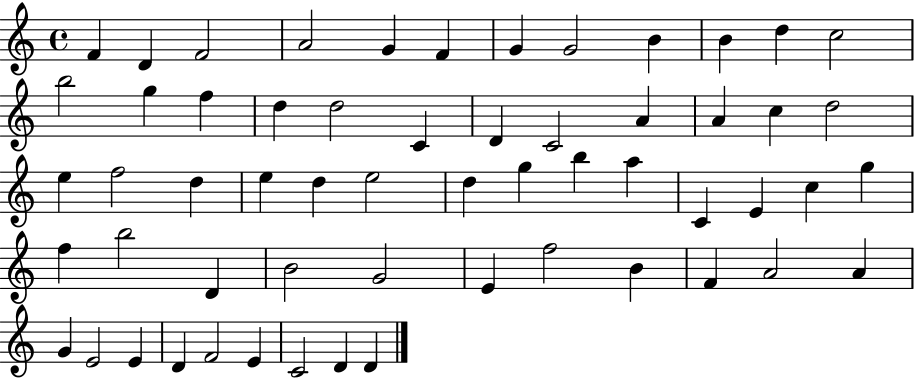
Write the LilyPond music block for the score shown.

{
  \clef treble
  \time 4/4
  \defaultTimeSignature
  \key c \major
  f'4 d'4 f'2 | a'2 g'4 f'4 | g'4 g'2 b'4 | b'4 d''4 c''2 | \break b''2 g''4 f''4 | d''4 d''2 c'4 | d'4 c'2 a'4 | a'4 c''4 d''2 | \break e''4 f''2 d''4 | e''4 d''4 e''2 | d''4 g''4 b''4 a''4 | c'4 e'4 c''4 g''4 | \break f''4 b''2 d'4 | b'2 g'2 | e'4 f''2 b'4 | f'4 a'2 a'4 | \break g'4 e'2 e'4 | d'4 f'2 e'4 | c'2 d'4 d'4 | \bar "|."
}